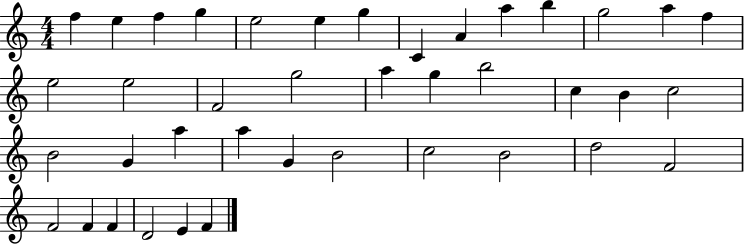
F5/q E5/q F5/q G5/q E5/h E5/q G5/q C4/q A4/q A5/q B5/q G5/h A5/q F5/q E5/h E5/h F4/h G5/h A5/q G5/q B5/h C5/q B4/q C5/h B4/h G4/q A5/q A5/q G4/q B4/h C5/h B4/h D5/h F4/h F4/h F4/q F4/q D4/h E4/q F4/q